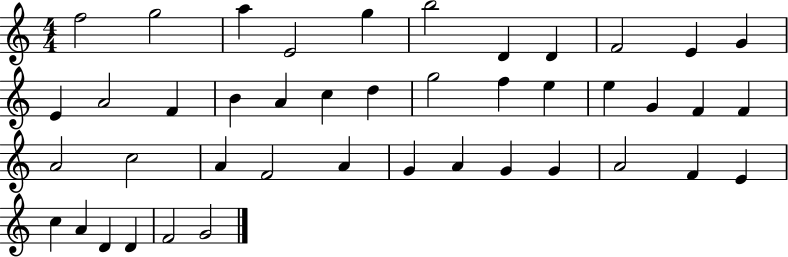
X:1
T:
M:4/4
L:1/8
K:C
f4 g4 | a2 E4 g2 | b4 D2 D2 | F4 E2 G2 |
E2 A4 F2 | B2 A2 c2 d2 | g4 f2 e2 | e2 G2 F2 F2 |
A4 c4 | A2 F4 A2 | G2 A2 G2 G2 | A4 F2 E2 |
c2 A2 D2 D2 | F4 G4 |]